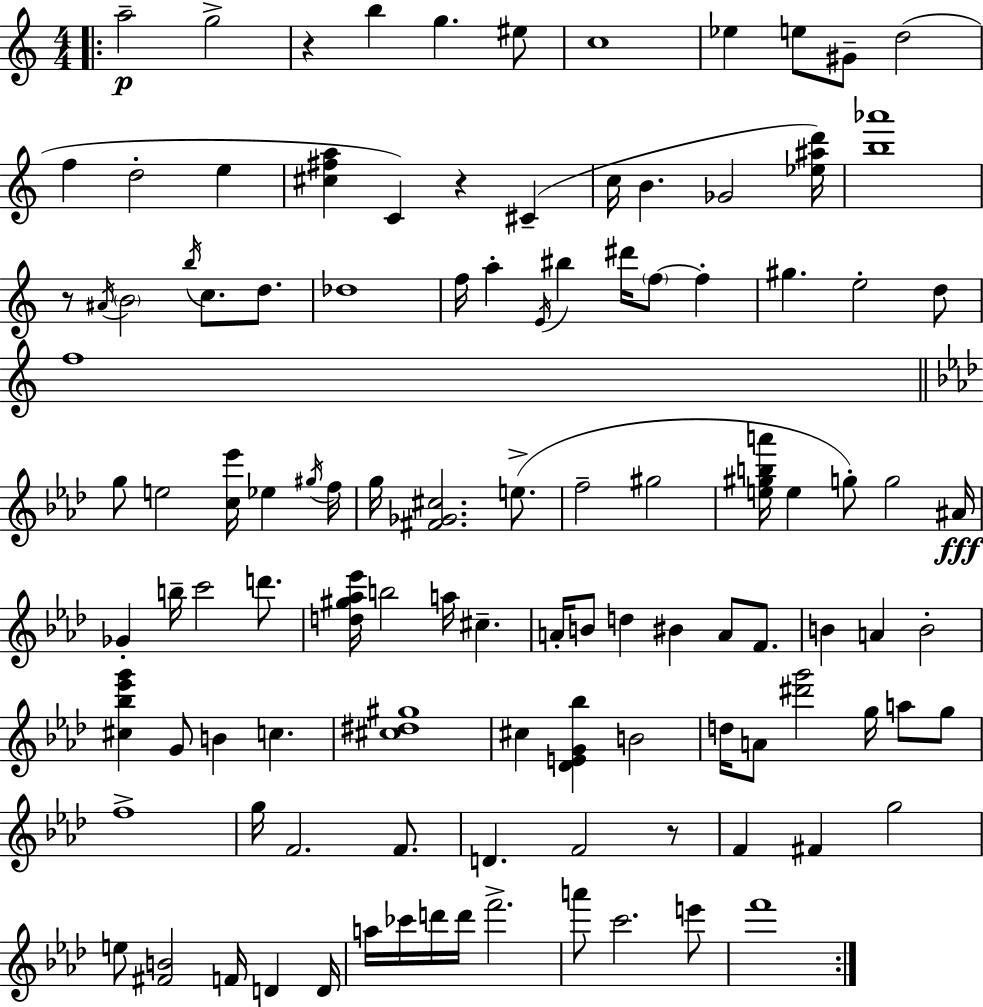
{
  \clef treble
  \numericTimeSignature
  \time 4/4
  \key c \major
  \repeat volta 2 { \bar ".|:" a''2--\p g''2-> | r4 b''4 g''4. eis''8 | c''1 | ees''4 e''8 gis'8-- d''2( | \break f''4 d''2-. e''4 | <cis'' fis'' a''>4 c'4) r4 cis'4--( | c''16 b'4. ges'2 <ees'' ais'' d'''>16) | <b'' aes'''>1 | \break r8 \acciaccatura { ais'16 } \parenthesize b'2 \acciaccatura { b''16 } c''8. d''8. | des''1 | f''16 a''4-. \acciaccatura { e'16 } bis''4 dis'''16 \parenthesize f''8~ f''4-. | gis''4. e''2-. d''8 | \break f''1 | \bar "||" \break \key aes \major g''8 e''2 <c'' ees'''>16 ees''4 \acciaccatura { gis''16 } f''16 | g''16 <fis' ges' cis''>2. e''8.->( | f''2-- gis''2 | <e'' gis'' b'' a'''>16 e''4 g''8-.) g''2 ais'16\fff | \break ges'4-. b''16-- c'''2 d'''8. | <d'' gis'' aes'' ees'''>16 b''2 a''16 cis''4.-- | a'16-. b'8 d''4 bis'4 a'8 f'8. | b'4 a'4 b'2-. | \break <cis'' bes'' ees''' g'''>4 g'8 b'4 c''4. | <cis'' dis'' gis''>1 | cis''4 <des' e' g' bes''>4 b'2 | d''16 a'8 <dis''' g'''>2 g''16 a''8 g''8 | \break f''1-> | g''16 f'2. f'8. | d'4. f'2 r8 | f'4 fis'4 g''2 | \break e''8 <fis' b'>2 f'16 d'4 d'16 | a''16 ces'''16 d'''16 d'''16 f'''2.-> | a'''8 c'''2. e'''8 | f'''1 | \break }
}